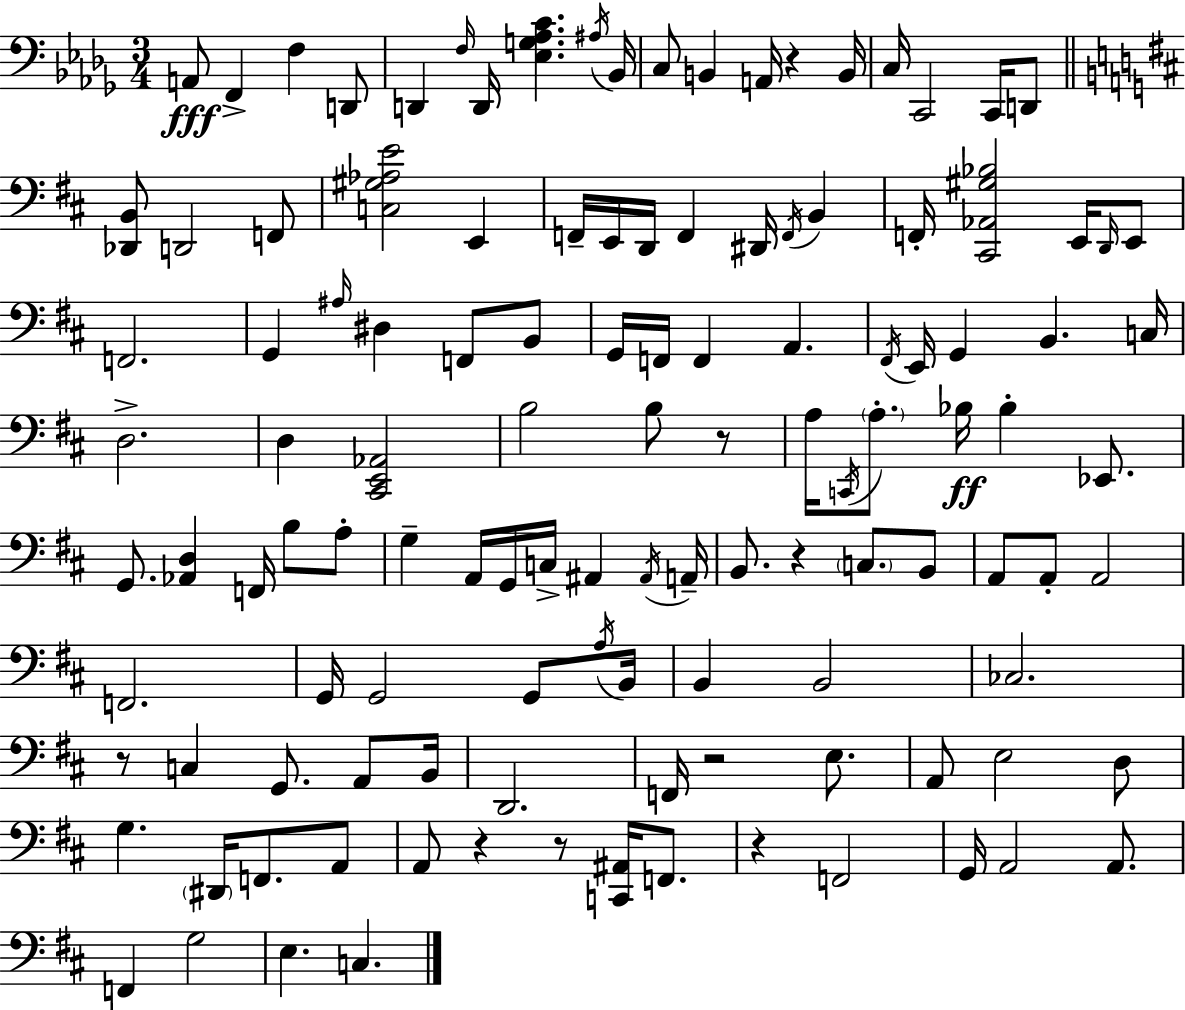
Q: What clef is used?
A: bass